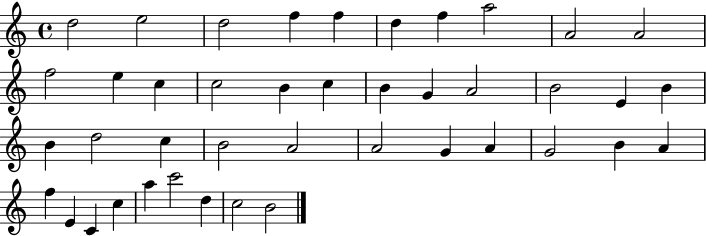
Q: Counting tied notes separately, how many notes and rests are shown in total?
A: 42